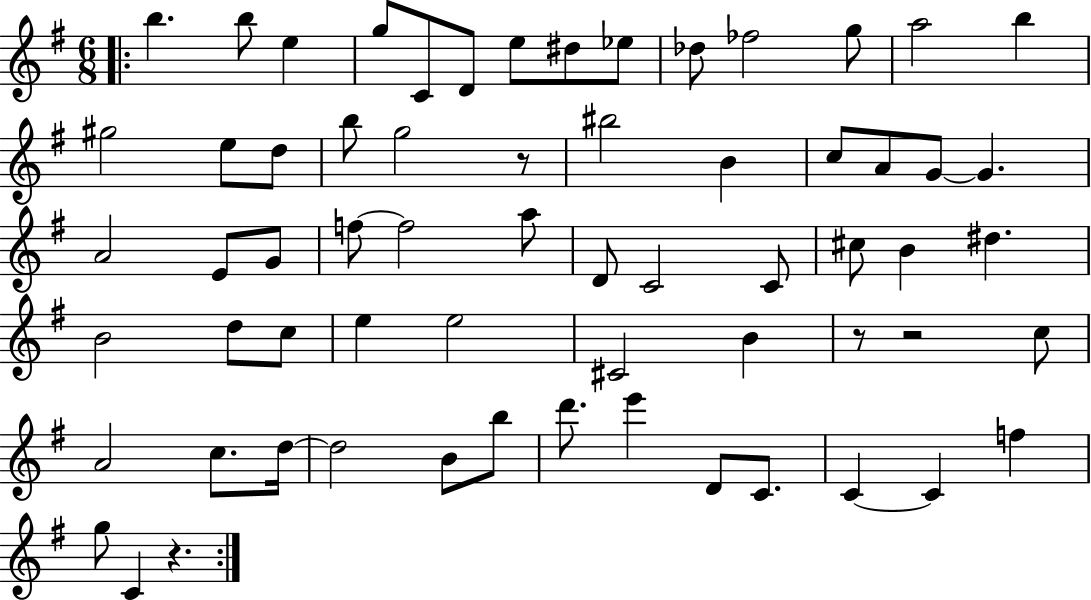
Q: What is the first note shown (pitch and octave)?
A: B5